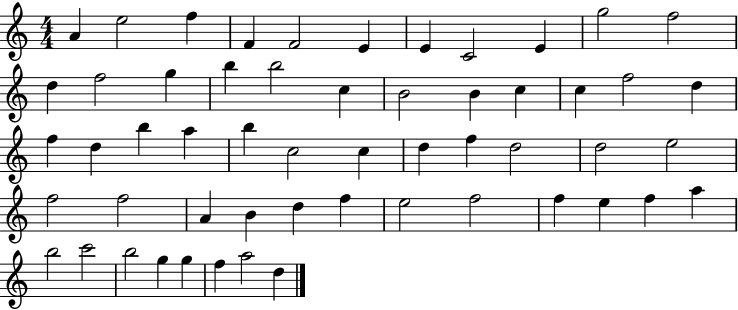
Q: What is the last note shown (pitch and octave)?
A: D5